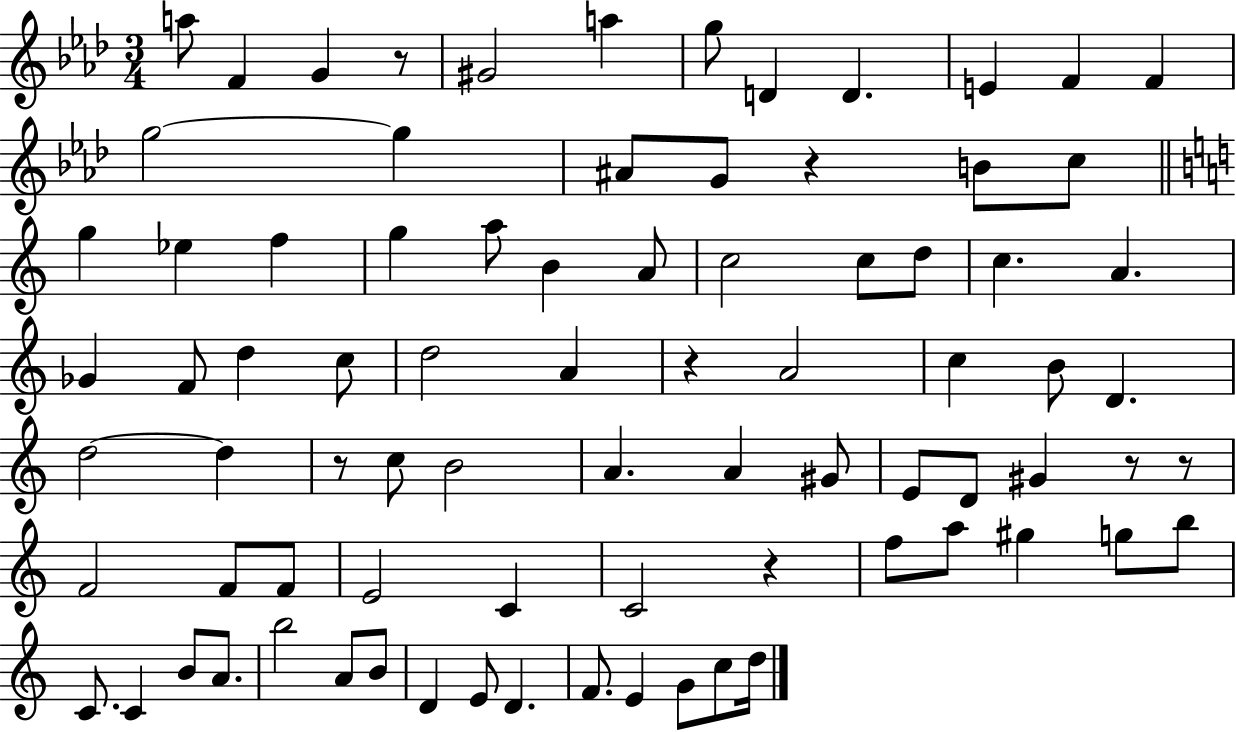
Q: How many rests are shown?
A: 7